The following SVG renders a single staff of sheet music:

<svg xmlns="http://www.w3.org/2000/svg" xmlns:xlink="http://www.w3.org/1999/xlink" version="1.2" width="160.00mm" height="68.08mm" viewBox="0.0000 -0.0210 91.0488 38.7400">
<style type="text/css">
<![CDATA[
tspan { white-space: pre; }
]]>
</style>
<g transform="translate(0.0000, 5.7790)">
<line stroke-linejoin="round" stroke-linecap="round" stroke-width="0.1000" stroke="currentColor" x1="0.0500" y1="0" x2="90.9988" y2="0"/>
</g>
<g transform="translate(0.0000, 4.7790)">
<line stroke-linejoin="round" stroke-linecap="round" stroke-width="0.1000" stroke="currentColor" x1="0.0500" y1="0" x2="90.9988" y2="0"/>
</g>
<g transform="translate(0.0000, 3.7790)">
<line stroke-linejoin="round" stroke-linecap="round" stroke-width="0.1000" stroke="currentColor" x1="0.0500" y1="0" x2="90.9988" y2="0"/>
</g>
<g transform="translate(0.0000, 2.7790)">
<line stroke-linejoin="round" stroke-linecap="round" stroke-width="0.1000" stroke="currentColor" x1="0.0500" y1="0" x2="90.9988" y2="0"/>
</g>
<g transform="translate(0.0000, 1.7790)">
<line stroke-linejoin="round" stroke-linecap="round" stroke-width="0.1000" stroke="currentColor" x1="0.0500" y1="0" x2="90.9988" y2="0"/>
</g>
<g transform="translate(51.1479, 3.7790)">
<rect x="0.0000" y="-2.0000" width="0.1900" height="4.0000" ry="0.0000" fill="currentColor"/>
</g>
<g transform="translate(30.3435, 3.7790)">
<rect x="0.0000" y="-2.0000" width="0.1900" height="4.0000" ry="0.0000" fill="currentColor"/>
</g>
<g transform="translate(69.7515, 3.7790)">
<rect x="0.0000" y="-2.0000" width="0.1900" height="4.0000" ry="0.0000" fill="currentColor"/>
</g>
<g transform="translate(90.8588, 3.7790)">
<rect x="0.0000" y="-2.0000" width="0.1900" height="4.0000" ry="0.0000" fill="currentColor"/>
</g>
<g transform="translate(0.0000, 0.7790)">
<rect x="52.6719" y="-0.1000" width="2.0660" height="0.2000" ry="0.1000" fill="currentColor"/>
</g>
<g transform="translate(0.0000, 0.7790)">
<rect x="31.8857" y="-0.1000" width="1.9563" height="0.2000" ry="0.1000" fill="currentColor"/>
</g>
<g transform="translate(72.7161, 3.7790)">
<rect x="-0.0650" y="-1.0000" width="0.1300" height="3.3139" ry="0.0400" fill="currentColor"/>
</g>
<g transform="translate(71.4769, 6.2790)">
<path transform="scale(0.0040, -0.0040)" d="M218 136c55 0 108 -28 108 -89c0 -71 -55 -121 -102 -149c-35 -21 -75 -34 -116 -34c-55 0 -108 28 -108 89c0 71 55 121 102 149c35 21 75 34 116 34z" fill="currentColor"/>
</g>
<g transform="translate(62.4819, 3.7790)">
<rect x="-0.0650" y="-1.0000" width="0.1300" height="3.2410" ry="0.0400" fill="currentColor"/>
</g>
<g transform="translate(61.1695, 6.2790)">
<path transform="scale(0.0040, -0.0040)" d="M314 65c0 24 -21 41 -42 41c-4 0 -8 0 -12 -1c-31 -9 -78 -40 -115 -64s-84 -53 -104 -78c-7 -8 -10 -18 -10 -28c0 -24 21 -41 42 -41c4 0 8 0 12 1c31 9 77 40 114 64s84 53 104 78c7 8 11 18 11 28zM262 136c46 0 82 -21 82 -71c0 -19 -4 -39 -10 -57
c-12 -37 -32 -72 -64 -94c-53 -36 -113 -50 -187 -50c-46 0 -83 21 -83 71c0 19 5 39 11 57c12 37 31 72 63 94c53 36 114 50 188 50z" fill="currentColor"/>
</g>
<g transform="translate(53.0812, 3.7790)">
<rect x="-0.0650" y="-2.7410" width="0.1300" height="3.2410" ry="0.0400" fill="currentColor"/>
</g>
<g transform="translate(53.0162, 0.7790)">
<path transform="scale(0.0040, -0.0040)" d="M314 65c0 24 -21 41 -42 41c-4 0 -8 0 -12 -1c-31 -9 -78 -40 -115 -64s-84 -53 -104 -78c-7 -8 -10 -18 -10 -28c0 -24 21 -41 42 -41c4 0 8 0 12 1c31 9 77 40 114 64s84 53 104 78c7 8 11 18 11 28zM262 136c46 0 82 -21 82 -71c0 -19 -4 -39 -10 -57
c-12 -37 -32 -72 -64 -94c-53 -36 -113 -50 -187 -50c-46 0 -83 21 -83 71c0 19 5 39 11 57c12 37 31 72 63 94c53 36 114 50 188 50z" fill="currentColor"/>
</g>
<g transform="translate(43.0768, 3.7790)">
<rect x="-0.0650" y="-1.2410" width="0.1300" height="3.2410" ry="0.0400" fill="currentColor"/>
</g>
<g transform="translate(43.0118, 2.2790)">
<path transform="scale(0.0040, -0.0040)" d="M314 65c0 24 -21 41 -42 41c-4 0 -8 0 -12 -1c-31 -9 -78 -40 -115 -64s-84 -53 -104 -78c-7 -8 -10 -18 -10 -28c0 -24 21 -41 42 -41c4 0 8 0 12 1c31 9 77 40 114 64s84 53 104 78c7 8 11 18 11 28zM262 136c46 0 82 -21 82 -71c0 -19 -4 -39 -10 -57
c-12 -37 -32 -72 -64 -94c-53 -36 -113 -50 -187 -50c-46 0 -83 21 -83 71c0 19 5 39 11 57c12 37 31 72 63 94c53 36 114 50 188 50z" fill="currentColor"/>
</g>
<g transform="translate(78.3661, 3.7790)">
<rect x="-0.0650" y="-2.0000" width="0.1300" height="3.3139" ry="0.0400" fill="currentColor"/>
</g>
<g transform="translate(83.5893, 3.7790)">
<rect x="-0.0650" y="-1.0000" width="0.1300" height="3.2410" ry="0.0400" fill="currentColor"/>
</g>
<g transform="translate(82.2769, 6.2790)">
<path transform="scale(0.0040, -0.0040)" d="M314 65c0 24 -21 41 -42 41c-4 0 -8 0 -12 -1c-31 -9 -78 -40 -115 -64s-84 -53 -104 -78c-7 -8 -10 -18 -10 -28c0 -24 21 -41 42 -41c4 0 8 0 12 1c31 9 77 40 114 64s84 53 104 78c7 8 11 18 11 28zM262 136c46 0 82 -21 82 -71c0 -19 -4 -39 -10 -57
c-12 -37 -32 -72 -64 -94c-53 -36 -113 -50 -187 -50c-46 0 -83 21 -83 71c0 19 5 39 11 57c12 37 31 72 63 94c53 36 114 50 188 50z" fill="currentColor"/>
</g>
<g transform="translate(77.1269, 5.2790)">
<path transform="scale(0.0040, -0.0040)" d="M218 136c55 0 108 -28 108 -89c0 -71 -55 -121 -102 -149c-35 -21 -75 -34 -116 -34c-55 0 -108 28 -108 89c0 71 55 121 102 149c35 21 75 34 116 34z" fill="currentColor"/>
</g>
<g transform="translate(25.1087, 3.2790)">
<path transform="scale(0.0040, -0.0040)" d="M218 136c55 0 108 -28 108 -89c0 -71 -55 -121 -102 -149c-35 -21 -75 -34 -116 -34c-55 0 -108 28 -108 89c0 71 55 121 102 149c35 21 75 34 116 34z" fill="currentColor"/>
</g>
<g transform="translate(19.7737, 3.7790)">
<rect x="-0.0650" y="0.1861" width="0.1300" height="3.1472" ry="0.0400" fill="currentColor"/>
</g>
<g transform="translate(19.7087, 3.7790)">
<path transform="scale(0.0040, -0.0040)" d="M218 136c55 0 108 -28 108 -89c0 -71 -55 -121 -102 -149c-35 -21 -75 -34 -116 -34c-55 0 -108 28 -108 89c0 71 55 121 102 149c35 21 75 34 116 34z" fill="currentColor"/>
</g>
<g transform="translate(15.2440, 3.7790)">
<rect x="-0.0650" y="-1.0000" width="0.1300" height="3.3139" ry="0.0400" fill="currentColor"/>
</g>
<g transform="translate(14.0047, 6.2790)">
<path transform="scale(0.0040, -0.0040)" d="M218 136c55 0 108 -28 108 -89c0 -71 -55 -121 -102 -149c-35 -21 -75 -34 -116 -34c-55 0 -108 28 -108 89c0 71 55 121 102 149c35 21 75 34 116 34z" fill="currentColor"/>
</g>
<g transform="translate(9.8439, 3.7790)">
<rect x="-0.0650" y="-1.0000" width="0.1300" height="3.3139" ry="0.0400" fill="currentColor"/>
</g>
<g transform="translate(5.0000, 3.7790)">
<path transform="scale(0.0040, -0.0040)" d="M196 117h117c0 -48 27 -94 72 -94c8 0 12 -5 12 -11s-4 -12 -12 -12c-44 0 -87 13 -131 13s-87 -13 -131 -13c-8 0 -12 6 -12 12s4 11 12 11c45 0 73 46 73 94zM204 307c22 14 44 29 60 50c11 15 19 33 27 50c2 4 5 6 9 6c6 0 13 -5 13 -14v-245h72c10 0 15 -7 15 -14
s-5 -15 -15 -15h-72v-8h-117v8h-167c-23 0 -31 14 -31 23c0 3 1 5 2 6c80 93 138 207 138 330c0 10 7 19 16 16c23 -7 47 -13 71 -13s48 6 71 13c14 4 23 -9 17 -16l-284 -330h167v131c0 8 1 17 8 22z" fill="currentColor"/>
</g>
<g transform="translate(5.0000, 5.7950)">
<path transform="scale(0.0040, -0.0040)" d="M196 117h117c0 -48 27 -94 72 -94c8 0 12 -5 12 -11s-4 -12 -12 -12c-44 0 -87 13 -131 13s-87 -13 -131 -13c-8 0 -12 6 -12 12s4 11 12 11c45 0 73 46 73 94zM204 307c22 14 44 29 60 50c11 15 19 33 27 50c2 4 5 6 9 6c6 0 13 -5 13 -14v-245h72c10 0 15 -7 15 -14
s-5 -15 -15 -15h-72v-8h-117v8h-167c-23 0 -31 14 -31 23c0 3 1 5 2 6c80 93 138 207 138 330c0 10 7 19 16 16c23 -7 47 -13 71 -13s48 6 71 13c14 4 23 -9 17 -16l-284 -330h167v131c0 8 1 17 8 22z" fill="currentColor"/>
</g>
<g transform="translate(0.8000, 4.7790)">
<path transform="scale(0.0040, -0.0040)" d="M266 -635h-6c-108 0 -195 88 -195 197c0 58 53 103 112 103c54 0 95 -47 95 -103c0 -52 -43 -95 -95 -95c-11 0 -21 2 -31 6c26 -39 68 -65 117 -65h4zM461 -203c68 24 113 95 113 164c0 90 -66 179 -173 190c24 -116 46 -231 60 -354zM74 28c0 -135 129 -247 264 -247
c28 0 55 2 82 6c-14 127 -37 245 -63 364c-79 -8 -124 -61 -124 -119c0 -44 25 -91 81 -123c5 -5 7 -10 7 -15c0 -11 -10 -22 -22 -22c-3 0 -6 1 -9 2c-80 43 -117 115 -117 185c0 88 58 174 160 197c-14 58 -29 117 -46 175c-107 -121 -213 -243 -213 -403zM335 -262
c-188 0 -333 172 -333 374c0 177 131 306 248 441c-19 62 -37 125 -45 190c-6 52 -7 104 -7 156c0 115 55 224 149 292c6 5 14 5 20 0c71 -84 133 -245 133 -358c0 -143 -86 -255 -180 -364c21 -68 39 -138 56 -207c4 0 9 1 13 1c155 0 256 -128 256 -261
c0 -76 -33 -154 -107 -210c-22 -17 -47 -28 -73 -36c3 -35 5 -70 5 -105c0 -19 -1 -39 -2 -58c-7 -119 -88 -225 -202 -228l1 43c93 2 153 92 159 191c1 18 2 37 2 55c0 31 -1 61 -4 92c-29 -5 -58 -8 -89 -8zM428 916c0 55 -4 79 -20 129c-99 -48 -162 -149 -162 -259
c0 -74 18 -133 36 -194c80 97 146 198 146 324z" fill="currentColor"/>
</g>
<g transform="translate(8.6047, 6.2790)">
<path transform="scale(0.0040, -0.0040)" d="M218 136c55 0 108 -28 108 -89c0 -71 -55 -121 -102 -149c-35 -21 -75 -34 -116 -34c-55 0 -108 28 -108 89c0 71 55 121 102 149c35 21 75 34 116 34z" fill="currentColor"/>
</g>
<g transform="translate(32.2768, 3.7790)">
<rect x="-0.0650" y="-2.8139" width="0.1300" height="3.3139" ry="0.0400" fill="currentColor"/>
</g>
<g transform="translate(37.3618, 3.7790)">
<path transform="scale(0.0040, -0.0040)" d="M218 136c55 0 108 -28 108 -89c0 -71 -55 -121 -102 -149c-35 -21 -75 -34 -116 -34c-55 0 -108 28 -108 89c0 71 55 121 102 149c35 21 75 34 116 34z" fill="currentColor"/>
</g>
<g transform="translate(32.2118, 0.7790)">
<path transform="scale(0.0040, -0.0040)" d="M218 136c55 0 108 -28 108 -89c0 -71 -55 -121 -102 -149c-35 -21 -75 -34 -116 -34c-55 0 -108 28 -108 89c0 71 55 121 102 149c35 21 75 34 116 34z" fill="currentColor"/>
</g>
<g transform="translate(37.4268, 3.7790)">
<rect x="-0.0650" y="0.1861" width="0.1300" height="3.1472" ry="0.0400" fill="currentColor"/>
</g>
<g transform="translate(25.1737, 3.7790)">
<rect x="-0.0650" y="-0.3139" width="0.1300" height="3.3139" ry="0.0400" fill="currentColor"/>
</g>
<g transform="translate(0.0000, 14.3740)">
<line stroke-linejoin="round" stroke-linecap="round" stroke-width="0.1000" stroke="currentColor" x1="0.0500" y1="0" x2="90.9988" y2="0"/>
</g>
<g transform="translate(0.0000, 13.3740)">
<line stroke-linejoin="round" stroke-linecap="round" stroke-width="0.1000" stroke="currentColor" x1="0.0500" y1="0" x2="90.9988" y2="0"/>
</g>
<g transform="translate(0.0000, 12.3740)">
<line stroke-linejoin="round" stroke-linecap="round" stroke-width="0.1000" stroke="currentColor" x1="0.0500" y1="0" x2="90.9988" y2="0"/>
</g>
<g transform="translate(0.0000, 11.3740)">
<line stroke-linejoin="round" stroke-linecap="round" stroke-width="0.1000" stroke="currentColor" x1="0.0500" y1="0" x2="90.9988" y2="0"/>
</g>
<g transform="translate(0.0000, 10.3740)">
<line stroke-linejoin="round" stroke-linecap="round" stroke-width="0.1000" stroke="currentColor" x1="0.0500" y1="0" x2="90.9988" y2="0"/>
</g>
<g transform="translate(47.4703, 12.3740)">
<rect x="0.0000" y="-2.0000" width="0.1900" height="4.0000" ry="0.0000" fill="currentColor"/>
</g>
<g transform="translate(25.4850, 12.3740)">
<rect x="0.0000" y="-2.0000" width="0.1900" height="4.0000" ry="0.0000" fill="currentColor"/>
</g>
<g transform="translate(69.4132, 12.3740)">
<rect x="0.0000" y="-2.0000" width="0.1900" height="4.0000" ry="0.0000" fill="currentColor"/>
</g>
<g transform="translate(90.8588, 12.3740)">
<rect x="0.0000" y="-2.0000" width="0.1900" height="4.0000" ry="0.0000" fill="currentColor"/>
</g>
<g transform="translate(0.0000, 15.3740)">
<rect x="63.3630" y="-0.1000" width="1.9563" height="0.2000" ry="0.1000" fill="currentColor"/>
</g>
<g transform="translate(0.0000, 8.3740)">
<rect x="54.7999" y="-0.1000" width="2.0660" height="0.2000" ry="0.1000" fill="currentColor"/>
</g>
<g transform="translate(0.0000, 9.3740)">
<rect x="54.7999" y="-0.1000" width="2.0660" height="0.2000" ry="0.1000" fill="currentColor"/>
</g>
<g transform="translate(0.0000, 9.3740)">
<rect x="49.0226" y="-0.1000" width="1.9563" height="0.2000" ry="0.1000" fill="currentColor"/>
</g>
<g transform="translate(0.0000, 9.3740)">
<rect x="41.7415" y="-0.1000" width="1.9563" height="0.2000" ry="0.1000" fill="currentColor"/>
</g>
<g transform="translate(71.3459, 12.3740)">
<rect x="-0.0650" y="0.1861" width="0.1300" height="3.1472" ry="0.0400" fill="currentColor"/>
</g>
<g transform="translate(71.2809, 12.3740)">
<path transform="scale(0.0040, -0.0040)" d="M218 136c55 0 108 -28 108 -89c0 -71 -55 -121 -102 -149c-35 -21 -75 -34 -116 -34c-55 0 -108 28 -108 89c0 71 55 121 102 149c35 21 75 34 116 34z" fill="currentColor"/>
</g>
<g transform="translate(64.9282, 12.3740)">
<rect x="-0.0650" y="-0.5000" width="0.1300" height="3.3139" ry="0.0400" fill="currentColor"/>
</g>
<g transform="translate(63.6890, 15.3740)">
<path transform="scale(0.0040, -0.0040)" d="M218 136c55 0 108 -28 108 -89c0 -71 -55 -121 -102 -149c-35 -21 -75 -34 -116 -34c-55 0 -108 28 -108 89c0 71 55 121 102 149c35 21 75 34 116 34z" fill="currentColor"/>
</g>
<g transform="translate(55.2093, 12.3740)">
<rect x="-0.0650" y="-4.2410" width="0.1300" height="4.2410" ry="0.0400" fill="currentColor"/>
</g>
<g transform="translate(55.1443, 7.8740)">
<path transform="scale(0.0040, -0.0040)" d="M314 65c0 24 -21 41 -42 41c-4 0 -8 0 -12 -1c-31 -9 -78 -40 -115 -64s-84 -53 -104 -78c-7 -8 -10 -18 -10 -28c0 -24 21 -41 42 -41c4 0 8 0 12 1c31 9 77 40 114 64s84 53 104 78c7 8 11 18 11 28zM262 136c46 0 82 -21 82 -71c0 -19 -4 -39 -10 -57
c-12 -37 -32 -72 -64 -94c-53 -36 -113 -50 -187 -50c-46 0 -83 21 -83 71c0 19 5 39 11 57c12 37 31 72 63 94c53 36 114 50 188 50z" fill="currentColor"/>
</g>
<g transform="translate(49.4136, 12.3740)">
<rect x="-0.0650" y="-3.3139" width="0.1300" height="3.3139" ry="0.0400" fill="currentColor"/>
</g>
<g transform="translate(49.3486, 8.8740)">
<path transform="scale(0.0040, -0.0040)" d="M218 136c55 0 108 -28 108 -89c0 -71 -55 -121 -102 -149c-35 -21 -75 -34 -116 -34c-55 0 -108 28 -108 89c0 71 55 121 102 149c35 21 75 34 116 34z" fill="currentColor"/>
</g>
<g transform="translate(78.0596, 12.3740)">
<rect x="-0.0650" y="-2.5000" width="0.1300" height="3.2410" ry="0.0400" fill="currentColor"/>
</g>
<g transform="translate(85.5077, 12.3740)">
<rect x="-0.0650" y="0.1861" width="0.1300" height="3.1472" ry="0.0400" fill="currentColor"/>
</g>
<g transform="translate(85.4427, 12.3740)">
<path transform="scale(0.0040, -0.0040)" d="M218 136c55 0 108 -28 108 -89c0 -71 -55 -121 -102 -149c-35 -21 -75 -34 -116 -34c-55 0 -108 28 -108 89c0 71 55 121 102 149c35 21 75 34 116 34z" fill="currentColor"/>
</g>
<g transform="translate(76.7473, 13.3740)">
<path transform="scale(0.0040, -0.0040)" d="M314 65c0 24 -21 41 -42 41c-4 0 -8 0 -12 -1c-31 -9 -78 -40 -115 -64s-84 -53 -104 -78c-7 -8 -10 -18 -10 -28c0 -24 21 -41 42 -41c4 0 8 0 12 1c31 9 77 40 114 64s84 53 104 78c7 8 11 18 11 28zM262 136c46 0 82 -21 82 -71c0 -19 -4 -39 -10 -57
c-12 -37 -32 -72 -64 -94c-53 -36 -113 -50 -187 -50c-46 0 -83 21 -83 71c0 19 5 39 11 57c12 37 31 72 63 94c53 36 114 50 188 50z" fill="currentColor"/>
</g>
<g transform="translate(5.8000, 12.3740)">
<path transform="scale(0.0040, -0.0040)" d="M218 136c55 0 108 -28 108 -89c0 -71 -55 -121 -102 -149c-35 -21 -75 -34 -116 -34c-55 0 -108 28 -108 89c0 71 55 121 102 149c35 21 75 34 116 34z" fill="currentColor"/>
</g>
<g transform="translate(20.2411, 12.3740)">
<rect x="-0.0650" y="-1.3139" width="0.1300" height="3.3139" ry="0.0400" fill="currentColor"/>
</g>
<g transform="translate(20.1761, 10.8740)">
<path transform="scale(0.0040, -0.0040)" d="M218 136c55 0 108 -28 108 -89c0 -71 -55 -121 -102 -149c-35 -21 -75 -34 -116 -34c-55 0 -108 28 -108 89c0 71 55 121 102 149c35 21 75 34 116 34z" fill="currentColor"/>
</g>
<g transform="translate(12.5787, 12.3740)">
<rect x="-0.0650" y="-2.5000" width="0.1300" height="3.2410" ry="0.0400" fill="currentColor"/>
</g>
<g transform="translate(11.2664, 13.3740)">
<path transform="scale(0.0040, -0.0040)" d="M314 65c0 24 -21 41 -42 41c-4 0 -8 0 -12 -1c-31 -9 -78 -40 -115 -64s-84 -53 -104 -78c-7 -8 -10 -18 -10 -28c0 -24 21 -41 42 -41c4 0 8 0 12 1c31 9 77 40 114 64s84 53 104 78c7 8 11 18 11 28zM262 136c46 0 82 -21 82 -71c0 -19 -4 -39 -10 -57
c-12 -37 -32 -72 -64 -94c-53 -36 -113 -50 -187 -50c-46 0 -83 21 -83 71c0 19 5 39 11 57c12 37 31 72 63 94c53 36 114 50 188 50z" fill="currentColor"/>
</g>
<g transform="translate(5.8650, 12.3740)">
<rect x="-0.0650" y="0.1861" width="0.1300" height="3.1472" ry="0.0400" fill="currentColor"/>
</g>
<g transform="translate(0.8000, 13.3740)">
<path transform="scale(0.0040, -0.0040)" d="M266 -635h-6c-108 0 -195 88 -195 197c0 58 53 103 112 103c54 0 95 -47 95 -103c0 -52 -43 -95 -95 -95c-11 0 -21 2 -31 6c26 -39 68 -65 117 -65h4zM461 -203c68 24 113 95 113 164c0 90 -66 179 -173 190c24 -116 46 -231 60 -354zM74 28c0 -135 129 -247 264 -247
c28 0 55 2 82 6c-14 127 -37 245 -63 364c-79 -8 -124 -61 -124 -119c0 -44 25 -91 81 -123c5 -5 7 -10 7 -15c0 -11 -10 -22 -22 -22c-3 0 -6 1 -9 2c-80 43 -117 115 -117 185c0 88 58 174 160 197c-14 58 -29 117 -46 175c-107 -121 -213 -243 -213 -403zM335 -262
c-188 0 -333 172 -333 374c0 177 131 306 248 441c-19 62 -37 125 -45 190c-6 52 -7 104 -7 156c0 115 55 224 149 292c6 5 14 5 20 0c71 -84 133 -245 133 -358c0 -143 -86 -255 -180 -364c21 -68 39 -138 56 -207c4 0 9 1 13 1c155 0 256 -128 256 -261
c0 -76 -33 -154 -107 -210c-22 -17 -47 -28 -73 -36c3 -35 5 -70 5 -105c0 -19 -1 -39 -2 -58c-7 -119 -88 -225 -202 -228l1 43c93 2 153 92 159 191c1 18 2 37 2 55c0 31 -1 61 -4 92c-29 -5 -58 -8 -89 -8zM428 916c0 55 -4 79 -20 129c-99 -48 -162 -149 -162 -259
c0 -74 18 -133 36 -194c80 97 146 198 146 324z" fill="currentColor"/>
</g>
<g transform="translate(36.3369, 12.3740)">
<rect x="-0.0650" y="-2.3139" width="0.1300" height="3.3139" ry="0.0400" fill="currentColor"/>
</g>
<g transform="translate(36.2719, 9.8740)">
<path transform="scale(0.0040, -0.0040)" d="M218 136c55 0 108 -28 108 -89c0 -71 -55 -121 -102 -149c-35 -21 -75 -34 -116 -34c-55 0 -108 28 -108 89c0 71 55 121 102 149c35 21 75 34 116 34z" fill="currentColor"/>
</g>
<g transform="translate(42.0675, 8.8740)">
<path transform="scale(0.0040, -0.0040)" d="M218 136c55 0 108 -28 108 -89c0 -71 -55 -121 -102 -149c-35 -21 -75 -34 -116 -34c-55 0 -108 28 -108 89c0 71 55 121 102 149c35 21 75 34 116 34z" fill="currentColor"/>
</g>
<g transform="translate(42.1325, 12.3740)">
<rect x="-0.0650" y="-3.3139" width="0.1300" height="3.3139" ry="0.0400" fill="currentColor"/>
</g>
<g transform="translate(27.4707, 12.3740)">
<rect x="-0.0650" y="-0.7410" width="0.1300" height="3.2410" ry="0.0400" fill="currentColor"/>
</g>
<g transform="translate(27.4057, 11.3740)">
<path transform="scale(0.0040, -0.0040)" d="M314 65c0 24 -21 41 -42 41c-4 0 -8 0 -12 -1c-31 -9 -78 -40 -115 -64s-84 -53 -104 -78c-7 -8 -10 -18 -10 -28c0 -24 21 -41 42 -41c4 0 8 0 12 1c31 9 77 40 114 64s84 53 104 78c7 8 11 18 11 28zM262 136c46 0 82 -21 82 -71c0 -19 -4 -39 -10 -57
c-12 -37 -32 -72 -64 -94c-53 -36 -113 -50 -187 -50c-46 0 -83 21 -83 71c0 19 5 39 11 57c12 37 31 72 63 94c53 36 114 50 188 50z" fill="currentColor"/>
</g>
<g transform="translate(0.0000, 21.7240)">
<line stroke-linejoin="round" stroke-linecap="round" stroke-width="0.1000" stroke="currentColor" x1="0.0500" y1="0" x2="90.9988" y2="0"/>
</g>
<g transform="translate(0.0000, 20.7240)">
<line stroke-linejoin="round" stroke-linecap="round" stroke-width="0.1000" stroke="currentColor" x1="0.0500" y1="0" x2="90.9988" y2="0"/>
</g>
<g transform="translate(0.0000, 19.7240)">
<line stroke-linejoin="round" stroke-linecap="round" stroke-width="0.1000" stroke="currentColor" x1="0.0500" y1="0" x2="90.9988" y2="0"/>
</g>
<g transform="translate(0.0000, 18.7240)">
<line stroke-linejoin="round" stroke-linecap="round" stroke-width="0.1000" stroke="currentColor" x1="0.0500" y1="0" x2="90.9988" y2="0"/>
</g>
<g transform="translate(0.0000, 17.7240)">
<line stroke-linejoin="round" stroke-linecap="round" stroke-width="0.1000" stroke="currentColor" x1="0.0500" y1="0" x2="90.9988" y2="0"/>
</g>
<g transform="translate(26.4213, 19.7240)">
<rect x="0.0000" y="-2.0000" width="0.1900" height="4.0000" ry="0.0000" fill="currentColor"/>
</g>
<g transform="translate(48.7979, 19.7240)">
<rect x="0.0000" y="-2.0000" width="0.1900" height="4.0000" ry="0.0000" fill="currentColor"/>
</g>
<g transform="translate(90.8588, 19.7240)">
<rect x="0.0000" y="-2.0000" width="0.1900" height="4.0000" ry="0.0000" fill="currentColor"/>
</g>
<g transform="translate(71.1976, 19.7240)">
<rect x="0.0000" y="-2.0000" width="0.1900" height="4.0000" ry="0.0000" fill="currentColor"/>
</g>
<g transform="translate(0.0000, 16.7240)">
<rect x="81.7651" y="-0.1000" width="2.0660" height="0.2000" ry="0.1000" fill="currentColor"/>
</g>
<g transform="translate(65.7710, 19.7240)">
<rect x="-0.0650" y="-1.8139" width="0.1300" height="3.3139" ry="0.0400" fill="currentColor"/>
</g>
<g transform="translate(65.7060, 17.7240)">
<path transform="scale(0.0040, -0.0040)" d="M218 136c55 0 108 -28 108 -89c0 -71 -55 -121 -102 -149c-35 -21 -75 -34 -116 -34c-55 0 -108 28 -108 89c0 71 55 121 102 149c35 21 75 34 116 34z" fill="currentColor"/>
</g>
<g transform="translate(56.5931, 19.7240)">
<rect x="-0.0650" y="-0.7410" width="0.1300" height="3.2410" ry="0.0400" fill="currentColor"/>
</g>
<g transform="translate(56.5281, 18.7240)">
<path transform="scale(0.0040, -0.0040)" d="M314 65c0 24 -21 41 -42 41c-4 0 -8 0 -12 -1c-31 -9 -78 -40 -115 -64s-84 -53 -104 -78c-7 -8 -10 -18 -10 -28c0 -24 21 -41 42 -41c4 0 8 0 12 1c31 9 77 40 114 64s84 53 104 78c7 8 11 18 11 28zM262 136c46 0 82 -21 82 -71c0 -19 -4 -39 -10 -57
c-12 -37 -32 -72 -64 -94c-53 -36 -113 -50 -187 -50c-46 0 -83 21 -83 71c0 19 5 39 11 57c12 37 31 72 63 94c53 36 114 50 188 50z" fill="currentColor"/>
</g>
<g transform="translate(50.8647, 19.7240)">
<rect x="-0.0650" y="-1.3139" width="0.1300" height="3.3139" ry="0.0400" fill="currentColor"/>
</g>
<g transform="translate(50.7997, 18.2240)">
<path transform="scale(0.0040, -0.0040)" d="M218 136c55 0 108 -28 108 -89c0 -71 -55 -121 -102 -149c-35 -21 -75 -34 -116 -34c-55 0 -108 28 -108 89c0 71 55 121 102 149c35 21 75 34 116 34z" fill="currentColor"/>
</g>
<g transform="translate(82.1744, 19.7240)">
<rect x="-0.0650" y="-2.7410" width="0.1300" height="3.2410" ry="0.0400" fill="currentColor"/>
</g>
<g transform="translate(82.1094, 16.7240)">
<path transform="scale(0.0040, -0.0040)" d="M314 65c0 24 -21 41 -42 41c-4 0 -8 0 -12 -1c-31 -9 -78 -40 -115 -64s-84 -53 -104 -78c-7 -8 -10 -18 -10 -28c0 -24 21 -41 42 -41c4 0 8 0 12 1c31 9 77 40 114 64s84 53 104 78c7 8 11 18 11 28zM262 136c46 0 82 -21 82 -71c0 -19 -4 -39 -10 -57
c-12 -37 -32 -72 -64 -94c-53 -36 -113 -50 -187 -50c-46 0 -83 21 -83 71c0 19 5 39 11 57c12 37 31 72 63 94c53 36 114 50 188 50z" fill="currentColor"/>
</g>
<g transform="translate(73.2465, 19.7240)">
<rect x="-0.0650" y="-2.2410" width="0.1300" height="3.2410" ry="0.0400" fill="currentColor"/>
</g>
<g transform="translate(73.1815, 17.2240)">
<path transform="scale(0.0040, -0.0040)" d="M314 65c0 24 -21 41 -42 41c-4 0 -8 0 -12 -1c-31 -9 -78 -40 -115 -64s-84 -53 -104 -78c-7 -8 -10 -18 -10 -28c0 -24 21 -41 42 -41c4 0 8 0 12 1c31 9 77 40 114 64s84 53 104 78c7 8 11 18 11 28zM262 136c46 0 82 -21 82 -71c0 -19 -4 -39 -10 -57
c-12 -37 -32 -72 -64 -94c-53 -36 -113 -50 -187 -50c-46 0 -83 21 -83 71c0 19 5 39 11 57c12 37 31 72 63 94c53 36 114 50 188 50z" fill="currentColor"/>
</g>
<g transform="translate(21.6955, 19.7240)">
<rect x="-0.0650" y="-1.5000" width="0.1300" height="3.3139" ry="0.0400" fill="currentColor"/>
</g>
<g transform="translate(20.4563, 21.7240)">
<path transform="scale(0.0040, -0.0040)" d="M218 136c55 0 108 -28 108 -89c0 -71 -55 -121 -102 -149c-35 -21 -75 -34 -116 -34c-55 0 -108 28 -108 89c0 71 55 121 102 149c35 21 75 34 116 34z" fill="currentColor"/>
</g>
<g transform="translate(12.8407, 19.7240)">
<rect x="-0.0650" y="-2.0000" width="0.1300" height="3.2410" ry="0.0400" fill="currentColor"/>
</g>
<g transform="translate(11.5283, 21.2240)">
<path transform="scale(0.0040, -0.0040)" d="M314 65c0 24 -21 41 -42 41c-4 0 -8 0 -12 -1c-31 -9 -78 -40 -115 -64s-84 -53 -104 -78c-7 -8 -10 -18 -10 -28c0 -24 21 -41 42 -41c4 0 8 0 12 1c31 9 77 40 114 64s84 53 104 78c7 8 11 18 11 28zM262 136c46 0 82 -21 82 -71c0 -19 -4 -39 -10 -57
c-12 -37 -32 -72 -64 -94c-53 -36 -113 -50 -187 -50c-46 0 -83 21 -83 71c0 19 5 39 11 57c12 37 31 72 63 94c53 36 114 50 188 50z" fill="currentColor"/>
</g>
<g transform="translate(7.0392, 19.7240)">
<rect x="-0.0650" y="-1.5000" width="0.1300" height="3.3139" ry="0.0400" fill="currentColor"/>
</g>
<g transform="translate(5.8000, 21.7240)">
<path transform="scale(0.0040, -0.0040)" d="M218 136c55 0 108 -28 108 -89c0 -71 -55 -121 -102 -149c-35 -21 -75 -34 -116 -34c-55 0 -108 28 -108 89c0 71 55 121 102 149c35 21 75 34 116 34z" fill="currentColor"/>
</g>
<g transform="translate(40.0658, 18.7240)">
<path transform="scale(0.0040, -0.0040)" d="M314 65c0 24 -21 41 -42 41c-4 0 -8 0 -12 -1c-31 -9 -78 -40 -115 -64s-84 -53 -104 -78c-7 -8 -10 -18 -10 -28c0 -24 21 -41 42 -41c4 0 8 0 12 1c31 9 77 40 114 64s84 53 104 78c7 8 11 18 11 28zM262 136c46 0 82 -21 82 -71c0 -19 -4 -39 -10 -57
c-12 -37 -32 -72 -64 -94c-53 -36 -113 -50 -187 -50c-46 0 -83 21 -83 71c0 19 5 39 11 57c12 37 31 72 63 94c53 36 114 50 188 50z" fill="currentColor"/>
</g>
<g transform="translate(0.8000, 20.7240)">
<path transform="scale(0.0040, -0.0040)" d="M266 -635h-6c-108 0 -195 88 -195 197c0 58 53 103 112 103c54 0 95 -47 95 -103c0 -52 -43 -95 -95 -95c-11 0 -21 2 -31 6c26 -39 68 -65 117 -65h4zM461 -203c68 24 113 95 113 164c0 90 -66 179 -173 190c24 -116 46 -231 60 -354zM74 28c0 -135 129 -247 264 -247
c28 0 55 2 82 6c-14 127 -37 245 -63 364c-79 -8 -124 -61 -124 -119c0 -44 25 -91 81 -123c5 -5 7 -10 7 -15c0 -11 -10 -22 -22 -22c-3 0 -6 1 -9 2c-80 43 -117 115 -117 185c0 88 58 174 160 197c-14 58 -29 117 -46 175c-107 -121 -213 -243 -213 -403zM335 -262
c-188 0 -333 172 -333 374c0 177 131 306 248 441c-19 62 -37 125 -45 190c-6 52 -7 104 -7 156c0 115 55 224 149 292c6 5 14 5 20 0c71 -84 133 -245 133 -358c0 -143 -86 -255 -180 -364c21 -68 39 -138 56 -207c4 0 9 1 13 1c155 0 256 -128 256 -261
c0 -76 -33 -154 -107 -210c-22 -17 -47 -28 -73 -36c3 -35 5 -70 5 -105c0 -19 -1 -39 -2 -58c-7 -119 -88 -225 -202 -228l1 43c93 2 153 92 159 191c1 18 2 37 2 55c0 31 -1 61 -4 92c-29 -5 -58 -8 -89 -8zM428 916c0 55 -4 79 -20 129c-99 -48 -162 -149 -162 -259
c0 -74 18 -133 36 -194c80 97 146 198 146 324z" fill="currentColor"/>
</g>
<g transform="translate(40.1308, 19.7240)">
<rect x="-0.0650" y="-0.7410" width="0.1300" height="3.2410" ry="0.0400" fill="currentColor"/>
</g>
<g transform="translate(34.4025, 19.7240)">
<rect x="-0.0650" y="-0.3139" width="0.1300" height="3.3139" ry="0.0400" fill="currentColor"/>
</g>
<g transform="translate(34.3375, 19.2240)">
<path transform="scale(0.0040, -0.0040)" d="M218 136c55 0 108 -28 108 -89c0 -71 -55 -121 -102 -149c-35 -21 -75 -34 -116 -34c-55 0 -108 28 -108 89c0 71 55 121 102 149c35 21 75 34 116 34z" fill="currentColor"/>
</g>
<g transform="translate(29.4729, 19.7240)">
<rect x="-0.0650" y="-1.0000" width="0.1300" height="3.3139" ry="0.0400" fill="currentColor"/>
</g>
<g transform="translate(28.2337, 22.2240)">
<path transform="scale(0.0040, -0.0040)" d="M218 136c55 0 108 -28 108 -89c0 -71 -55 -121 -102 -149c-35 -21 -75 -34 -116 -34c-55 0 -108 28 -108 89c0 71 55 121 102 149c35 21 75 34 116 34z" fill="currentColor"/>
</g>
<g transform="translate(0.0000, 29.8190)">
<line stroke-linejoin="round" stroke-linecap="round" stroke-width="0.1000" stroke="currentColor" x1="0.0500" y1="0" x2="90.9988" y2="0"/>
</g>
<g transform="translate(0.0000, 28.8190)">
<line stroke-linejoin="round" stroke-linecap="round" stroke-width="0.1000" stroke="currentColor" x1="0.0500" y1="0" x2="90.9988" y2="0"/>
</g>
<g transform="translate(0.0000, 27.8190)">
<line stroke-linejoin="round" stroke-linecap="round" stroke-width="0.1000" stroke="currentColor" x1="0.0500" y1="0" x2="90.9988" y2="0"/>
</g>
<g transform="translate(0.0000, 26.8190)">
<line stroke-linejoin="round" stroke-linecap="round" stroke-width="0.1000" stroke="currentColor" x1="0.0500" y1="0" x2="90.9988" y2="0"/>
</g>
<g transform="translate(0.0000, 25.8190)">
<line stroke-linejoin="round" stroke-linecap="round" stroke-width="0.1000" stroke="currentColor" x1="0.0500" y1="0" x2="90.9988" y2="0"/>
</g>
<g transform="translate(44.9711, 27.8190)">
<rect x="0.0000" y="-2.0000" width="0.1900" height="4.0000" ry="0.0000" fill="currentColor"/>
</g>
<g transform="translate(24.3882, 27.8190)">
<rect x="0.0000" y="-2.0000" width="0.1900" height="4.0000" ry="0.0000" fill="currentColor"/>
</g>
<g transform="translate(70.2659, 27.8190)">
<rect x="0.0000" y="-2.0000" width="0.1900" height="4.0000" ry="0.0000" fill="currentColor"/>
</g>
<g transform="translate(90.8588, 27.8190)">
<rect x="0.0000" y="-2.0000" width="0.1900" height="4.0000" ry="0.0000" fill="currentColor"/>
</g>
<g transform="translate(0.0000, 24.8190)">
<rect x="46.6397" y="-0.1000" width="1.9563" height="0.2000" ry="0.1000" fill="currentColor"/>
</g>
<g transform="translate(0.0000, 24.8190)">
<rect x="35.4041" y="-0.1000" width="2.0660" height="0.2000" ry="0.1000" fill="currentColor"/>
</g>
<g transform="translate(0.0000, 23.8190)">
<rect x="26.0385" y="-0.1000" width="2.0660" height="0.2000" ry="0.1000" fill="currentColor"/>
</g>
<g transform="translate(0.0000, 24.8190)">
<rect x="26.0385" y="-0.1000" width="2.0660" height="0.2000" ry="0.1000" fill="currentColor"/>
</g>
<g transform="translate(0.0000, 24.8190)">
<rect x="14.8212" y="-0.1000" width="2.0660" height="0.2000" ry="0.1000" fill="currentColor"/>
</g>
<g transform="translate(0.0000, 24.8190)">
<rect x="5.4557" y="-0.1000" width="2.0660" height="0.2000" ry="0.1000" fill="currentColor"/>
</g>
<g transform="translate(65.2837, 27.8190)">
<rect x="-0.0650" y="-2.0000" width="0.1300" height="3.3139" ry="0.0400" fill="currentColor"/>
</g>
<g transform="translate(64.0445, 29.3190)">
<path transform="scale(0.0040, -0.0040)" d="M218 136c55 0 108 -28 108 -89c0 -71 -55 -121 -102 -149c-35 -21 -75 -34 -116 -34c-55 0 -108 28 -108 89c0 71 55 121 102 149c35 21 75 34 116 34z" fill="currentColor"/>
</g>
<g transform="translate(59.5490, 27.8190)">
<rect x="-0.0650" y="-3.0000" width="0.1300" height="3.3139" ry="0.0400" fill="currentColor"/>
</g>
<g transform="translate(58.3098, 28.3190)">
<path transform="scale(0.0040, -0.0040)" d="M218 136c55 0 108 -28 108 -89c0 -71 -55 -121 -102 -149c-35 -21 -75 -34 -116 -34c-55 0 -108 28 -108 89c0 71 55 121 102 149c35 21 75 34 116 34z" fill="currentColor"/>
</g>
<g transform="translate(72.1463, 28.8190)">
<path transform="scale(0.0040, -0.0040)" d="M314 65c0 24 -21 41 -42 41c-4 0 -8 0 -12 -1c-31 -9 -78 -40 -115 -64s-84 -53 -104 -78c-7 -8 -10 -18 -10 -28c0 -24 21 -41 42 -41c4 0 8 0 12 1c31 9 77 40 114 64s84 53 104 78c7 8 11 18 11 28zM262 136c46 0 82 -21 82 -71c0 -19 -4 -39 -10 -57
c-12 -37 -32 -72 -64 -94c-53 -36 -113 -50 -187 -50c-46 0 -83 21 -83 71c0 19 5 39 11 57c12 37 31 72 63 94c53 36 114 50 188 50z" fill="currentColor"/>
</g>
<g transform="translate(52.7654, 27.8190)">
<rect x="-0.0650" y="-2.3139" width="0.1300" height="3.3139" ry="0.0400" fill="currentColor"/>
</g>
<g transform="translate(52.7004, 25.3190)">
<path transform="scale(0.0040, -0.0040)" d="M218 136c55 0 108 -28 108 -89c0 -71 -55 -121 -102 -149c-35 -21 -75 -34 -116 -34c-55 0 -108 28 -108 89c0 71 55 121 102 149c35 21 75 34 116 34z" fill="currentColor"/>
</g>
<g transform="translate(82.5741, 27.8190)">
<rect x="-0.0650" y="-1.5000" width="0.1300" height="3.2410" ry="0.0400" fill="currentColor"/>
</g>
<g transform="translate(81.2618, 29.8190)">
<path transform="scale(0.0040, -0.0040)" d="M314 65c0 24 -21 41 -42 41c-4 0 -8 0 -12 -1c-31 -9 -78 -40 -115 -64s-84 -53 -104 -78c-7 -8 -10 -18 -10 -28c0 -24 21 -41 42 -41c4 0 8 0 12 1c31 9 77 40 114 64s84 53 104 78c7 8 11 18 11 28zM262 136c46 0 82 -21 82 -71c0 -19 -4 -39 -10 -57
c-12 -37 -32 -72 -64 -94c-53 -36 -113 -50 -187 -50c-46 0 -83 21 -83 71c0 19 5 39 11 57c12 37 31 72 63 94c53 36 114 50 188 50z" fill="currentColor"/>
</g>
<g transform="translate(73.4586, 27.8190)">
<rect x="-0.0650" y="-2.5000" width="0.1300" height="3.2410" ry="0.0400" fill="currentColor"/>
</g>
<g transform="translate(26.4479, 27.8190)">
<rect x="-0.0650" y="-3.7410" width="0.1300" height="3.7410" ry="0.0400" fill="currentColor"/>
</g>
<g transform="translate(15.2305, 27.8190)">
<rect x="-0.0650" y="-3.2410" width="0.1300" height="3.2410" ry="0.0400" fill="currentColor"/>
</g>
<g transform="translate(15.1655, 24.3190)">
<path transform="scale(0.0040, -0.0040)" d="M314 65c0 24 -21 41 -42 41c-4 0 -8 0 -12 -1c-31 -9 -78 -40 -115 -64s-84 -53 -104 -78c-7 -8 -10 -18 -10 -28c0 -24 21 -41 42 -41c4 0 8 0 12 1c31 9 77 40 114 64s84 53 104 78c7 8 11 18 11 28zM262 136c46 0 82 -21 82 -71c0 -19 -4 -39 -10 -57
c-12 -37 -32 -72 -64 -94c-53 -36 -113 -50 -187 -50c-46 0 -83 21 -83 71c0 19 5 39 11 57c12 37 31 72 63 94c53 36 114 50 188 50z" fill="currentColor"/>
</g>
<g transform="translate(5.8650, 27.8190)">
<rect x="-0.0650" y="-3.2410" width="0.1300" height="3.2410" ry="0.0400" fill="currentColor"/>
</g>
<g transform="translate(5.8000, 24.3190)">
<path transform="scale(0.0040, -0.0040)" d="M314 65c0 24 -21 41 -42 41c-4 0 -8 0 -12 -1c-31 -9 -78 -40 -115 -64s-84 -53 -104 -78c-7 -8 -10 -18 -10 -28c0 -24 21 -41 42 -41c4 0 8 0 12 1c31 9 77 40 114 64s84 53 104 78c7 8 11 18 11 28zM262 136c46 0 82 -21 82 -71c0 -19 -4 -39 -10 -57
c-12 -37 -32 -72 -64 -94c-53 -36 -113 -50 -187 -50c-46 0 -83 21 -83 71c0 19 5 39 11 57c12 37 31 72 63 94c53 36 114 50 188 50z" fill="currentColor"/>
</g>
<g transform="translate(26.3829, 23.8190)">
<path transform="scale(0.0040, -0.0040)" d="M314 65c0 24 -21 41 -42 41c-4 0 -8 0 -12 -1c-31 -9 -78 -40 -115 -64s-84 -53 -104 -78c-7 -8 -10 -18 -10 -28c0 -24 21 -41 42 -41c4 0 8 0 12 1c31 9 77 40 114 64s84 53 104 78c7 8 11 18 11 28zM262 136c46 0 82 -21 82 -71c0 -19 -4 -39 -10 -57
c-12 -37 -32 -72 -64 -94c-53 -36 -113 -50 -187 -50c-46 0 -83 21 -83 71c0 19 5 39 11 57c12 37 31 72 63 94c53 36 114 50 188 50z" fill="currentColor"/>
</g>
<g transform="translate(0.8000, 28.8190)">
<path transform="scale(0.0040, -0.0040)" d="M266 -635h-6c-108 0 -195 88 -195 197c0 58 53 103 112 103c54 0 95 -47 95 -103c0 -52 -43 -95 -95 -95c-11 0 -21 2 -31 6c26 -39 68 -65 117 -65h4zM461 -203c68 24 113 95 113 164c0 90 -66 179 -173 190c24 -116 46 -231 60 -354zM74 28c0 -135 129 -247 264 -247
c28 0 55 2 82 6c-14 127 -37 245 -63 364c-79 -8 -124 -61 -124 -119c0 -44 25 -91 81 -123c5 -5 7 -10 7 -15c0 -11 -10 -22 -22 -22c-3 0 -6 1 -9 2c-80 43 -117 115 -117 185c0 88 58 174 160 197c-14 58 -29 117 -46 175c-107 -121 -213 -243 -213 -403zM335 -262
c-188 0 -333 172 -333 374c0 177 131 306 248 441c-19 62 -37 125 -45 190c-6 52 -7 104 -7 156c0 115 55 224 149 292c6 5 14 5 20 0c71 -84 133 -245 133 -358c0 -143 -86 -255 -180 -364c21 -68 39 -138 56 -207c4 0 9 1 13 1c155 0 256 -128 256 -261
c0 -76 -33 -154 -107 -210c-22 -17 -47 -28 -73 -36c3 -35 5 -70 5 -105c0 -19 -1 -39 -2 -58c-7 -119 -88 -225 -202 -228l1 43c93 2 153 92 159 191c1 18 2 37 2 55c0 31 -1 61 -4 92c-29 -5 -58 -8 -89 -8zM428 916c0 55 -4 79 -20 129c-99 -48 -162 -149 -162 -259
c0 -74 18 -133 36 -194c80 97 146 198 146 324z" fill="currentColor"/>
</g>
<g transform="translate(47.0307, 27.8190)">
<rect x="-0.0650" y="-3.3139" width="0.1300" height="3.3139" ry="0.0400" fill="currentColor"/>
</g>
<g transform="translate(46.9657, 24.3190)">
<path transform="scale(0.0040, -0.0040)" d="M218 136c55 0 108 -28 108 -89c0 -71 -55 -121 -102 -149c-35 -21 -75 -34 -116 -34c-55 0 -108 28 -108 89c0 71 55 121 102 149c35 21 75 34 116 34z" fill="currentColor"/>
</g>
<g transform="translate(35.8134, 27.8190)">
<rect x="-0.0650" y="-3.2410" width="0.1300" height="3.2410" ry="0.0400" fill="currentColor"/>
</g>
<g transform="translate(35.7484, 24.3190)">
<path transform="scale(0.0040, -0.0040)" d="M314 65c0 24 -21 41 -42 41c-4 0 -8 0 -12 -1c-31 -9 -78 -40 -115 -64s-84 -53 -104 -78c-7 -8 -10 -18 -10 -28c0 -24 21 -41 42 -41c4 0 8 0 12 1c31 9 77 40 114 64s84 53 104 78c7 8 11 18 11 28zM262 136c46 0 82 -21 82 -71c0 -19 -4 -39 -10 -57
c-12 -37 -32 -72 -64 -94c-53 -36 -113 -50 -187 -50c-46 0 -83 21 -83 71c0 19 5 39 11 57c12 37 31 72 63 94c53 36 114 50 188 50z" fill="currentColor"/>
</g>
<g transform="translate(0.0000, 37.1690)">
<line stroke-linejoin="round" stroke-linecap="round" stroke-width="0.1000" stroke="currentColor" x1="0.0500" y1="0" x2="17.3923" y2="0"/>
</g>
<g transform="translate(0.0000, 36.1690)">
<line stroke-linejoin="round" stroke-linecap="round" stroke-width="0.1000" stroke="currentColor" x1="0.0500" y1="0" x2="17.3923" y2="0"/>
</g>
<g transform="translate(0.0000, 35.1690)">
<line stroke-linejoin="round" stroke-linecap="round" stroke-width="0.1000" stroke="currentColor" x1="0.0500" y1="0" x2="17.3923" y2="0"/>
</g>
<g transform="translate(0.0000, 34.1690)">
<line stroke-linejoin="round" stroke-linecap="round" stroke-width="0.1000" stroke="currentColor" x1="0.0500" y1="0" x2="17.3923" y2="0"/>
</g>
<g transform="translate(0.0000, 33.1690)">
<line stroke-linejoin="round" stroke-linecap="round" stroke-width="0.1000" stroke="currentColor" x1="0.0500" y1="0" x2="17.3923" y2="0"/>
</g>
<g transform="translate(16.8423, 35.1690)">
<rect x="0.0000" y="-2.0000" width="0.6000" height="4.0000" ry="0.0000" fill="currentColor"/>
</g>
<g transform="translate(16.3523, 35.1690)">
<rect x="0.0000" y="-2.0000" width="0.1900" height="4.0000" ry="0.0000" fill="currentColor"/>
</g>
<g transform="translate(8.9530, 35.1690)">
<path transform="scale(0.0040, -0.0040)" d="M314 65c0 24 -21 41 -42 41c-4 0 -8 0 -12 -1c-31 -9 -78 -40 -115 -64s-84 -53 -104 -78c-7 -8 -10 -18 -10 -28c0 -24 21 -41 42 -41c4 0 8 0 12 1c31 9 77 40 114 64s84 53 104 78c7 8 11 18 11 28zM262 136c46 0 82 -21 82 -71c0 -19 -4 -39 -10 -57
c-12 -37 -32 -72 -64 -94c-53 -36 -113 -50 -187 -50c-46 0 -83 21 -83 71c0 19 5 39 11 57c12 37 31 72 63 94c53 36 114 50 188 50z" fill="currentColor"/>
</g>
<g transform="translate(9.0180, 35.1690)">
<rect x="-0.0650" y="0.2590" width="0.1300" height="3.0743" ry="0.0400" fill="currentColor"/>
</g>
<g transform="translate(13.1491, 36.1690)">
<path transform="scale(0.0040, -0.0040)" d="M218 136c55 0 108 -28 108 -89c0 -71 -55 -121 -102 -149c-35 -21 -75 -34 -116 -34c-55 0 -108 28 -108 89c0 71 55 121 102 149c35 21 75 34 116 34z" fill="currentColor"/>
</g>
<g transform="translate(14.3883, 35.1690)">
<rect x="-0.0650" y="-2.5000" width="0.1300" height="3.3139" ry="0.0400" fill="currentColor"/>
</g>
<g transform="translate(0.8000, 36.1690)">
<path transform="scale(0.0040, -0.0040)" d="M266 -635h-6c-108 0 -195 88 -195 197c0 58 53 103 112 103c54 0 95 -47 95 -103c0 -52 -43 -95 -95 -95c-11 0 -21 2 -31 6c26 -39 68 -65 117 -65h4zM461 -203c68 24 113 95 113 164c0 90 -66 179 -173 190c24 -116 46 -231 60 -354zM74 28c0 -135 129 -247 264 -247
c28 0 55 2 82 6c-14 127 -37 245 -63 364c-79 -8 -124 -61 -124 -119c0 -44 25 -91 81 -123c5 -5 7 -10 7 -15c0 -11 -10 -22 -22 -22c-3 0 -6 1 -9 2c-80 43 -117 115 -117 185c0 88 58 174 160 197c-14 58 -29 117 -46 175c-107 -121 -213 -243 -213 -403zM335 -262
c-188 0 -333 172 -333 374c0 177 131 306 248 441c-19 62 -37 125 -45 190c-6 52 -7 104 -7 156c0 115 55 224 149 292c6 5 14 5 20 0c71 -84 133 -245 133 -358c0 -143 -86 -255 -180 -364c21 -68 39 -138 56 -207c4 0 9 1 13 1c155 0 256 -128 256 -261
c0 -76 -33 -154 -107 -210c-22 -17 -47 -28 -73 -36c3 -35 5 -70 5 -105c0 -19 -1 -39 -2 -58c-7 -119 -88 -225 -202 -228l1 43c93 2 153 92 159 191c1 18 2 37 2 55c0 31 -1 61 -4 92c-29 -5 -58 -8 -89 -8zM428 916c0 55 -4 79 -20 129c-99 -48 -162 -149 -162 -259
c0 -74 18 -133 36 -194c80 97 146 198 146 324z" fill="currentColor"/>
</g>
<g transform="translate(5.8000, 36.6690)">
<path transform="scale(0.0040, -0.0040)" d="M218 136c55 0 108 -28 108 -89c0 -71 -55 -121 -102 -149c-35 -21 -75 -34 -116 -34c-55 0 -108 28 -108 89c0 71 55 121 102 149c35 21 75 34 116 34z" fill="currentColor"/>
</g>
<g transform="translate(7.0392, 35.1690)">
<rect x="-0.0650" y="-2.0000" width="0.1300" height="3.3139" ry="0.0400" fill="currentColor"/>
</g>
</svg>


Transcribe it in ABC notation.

X:1
T:
M:4/4
L:1/8
K:C
D2 D2 B2 c2 | a2 B2 e4 | a4 D4 | D2 F2 D4 |
B2 G4 e2 | d4 g2 b2 | b2 d'4 C2 | B2 G4 B2 |
E2 F4 E2 | D2 c2 d4 | e2 d4 f2 | g4 a4 |
b4 b4 | c'4 b4 | b2 g2 A2 F2 | G4 E4 |
F2 B4 G2 |]